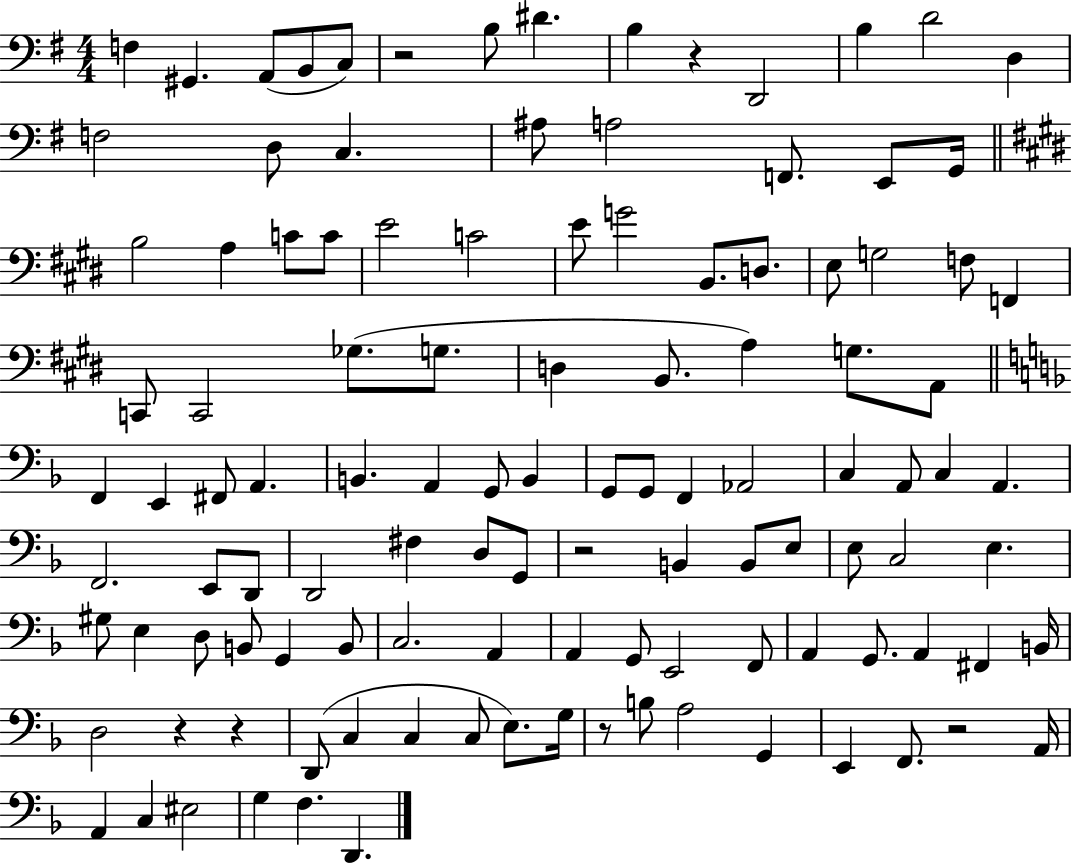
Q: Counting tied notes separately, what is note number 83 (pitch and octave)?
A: E2